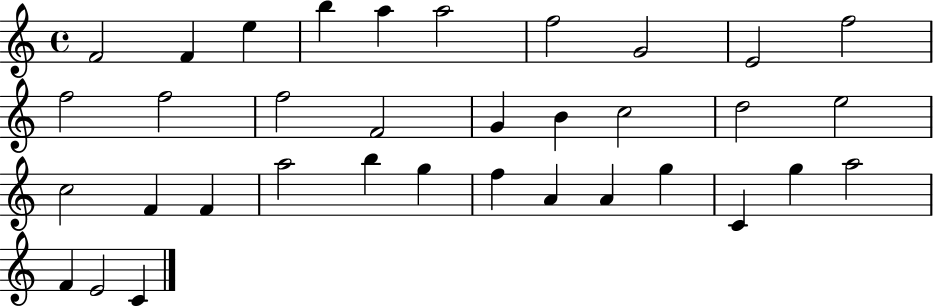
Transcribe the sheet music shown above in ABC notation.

X:1
T:
M:C
L:1/8
K:C
F4 F2 e2 | b2 a2 a4 | f4 G4 | E4 f4 |
f4 f4 | f4 F4 | G2 B2 c4 | d4 e4 |
c4 F2 F2 | a4 b2 g2 | f2 A2 A2 g2 | C2 g2 a4 |
F2 E4 C2 |]